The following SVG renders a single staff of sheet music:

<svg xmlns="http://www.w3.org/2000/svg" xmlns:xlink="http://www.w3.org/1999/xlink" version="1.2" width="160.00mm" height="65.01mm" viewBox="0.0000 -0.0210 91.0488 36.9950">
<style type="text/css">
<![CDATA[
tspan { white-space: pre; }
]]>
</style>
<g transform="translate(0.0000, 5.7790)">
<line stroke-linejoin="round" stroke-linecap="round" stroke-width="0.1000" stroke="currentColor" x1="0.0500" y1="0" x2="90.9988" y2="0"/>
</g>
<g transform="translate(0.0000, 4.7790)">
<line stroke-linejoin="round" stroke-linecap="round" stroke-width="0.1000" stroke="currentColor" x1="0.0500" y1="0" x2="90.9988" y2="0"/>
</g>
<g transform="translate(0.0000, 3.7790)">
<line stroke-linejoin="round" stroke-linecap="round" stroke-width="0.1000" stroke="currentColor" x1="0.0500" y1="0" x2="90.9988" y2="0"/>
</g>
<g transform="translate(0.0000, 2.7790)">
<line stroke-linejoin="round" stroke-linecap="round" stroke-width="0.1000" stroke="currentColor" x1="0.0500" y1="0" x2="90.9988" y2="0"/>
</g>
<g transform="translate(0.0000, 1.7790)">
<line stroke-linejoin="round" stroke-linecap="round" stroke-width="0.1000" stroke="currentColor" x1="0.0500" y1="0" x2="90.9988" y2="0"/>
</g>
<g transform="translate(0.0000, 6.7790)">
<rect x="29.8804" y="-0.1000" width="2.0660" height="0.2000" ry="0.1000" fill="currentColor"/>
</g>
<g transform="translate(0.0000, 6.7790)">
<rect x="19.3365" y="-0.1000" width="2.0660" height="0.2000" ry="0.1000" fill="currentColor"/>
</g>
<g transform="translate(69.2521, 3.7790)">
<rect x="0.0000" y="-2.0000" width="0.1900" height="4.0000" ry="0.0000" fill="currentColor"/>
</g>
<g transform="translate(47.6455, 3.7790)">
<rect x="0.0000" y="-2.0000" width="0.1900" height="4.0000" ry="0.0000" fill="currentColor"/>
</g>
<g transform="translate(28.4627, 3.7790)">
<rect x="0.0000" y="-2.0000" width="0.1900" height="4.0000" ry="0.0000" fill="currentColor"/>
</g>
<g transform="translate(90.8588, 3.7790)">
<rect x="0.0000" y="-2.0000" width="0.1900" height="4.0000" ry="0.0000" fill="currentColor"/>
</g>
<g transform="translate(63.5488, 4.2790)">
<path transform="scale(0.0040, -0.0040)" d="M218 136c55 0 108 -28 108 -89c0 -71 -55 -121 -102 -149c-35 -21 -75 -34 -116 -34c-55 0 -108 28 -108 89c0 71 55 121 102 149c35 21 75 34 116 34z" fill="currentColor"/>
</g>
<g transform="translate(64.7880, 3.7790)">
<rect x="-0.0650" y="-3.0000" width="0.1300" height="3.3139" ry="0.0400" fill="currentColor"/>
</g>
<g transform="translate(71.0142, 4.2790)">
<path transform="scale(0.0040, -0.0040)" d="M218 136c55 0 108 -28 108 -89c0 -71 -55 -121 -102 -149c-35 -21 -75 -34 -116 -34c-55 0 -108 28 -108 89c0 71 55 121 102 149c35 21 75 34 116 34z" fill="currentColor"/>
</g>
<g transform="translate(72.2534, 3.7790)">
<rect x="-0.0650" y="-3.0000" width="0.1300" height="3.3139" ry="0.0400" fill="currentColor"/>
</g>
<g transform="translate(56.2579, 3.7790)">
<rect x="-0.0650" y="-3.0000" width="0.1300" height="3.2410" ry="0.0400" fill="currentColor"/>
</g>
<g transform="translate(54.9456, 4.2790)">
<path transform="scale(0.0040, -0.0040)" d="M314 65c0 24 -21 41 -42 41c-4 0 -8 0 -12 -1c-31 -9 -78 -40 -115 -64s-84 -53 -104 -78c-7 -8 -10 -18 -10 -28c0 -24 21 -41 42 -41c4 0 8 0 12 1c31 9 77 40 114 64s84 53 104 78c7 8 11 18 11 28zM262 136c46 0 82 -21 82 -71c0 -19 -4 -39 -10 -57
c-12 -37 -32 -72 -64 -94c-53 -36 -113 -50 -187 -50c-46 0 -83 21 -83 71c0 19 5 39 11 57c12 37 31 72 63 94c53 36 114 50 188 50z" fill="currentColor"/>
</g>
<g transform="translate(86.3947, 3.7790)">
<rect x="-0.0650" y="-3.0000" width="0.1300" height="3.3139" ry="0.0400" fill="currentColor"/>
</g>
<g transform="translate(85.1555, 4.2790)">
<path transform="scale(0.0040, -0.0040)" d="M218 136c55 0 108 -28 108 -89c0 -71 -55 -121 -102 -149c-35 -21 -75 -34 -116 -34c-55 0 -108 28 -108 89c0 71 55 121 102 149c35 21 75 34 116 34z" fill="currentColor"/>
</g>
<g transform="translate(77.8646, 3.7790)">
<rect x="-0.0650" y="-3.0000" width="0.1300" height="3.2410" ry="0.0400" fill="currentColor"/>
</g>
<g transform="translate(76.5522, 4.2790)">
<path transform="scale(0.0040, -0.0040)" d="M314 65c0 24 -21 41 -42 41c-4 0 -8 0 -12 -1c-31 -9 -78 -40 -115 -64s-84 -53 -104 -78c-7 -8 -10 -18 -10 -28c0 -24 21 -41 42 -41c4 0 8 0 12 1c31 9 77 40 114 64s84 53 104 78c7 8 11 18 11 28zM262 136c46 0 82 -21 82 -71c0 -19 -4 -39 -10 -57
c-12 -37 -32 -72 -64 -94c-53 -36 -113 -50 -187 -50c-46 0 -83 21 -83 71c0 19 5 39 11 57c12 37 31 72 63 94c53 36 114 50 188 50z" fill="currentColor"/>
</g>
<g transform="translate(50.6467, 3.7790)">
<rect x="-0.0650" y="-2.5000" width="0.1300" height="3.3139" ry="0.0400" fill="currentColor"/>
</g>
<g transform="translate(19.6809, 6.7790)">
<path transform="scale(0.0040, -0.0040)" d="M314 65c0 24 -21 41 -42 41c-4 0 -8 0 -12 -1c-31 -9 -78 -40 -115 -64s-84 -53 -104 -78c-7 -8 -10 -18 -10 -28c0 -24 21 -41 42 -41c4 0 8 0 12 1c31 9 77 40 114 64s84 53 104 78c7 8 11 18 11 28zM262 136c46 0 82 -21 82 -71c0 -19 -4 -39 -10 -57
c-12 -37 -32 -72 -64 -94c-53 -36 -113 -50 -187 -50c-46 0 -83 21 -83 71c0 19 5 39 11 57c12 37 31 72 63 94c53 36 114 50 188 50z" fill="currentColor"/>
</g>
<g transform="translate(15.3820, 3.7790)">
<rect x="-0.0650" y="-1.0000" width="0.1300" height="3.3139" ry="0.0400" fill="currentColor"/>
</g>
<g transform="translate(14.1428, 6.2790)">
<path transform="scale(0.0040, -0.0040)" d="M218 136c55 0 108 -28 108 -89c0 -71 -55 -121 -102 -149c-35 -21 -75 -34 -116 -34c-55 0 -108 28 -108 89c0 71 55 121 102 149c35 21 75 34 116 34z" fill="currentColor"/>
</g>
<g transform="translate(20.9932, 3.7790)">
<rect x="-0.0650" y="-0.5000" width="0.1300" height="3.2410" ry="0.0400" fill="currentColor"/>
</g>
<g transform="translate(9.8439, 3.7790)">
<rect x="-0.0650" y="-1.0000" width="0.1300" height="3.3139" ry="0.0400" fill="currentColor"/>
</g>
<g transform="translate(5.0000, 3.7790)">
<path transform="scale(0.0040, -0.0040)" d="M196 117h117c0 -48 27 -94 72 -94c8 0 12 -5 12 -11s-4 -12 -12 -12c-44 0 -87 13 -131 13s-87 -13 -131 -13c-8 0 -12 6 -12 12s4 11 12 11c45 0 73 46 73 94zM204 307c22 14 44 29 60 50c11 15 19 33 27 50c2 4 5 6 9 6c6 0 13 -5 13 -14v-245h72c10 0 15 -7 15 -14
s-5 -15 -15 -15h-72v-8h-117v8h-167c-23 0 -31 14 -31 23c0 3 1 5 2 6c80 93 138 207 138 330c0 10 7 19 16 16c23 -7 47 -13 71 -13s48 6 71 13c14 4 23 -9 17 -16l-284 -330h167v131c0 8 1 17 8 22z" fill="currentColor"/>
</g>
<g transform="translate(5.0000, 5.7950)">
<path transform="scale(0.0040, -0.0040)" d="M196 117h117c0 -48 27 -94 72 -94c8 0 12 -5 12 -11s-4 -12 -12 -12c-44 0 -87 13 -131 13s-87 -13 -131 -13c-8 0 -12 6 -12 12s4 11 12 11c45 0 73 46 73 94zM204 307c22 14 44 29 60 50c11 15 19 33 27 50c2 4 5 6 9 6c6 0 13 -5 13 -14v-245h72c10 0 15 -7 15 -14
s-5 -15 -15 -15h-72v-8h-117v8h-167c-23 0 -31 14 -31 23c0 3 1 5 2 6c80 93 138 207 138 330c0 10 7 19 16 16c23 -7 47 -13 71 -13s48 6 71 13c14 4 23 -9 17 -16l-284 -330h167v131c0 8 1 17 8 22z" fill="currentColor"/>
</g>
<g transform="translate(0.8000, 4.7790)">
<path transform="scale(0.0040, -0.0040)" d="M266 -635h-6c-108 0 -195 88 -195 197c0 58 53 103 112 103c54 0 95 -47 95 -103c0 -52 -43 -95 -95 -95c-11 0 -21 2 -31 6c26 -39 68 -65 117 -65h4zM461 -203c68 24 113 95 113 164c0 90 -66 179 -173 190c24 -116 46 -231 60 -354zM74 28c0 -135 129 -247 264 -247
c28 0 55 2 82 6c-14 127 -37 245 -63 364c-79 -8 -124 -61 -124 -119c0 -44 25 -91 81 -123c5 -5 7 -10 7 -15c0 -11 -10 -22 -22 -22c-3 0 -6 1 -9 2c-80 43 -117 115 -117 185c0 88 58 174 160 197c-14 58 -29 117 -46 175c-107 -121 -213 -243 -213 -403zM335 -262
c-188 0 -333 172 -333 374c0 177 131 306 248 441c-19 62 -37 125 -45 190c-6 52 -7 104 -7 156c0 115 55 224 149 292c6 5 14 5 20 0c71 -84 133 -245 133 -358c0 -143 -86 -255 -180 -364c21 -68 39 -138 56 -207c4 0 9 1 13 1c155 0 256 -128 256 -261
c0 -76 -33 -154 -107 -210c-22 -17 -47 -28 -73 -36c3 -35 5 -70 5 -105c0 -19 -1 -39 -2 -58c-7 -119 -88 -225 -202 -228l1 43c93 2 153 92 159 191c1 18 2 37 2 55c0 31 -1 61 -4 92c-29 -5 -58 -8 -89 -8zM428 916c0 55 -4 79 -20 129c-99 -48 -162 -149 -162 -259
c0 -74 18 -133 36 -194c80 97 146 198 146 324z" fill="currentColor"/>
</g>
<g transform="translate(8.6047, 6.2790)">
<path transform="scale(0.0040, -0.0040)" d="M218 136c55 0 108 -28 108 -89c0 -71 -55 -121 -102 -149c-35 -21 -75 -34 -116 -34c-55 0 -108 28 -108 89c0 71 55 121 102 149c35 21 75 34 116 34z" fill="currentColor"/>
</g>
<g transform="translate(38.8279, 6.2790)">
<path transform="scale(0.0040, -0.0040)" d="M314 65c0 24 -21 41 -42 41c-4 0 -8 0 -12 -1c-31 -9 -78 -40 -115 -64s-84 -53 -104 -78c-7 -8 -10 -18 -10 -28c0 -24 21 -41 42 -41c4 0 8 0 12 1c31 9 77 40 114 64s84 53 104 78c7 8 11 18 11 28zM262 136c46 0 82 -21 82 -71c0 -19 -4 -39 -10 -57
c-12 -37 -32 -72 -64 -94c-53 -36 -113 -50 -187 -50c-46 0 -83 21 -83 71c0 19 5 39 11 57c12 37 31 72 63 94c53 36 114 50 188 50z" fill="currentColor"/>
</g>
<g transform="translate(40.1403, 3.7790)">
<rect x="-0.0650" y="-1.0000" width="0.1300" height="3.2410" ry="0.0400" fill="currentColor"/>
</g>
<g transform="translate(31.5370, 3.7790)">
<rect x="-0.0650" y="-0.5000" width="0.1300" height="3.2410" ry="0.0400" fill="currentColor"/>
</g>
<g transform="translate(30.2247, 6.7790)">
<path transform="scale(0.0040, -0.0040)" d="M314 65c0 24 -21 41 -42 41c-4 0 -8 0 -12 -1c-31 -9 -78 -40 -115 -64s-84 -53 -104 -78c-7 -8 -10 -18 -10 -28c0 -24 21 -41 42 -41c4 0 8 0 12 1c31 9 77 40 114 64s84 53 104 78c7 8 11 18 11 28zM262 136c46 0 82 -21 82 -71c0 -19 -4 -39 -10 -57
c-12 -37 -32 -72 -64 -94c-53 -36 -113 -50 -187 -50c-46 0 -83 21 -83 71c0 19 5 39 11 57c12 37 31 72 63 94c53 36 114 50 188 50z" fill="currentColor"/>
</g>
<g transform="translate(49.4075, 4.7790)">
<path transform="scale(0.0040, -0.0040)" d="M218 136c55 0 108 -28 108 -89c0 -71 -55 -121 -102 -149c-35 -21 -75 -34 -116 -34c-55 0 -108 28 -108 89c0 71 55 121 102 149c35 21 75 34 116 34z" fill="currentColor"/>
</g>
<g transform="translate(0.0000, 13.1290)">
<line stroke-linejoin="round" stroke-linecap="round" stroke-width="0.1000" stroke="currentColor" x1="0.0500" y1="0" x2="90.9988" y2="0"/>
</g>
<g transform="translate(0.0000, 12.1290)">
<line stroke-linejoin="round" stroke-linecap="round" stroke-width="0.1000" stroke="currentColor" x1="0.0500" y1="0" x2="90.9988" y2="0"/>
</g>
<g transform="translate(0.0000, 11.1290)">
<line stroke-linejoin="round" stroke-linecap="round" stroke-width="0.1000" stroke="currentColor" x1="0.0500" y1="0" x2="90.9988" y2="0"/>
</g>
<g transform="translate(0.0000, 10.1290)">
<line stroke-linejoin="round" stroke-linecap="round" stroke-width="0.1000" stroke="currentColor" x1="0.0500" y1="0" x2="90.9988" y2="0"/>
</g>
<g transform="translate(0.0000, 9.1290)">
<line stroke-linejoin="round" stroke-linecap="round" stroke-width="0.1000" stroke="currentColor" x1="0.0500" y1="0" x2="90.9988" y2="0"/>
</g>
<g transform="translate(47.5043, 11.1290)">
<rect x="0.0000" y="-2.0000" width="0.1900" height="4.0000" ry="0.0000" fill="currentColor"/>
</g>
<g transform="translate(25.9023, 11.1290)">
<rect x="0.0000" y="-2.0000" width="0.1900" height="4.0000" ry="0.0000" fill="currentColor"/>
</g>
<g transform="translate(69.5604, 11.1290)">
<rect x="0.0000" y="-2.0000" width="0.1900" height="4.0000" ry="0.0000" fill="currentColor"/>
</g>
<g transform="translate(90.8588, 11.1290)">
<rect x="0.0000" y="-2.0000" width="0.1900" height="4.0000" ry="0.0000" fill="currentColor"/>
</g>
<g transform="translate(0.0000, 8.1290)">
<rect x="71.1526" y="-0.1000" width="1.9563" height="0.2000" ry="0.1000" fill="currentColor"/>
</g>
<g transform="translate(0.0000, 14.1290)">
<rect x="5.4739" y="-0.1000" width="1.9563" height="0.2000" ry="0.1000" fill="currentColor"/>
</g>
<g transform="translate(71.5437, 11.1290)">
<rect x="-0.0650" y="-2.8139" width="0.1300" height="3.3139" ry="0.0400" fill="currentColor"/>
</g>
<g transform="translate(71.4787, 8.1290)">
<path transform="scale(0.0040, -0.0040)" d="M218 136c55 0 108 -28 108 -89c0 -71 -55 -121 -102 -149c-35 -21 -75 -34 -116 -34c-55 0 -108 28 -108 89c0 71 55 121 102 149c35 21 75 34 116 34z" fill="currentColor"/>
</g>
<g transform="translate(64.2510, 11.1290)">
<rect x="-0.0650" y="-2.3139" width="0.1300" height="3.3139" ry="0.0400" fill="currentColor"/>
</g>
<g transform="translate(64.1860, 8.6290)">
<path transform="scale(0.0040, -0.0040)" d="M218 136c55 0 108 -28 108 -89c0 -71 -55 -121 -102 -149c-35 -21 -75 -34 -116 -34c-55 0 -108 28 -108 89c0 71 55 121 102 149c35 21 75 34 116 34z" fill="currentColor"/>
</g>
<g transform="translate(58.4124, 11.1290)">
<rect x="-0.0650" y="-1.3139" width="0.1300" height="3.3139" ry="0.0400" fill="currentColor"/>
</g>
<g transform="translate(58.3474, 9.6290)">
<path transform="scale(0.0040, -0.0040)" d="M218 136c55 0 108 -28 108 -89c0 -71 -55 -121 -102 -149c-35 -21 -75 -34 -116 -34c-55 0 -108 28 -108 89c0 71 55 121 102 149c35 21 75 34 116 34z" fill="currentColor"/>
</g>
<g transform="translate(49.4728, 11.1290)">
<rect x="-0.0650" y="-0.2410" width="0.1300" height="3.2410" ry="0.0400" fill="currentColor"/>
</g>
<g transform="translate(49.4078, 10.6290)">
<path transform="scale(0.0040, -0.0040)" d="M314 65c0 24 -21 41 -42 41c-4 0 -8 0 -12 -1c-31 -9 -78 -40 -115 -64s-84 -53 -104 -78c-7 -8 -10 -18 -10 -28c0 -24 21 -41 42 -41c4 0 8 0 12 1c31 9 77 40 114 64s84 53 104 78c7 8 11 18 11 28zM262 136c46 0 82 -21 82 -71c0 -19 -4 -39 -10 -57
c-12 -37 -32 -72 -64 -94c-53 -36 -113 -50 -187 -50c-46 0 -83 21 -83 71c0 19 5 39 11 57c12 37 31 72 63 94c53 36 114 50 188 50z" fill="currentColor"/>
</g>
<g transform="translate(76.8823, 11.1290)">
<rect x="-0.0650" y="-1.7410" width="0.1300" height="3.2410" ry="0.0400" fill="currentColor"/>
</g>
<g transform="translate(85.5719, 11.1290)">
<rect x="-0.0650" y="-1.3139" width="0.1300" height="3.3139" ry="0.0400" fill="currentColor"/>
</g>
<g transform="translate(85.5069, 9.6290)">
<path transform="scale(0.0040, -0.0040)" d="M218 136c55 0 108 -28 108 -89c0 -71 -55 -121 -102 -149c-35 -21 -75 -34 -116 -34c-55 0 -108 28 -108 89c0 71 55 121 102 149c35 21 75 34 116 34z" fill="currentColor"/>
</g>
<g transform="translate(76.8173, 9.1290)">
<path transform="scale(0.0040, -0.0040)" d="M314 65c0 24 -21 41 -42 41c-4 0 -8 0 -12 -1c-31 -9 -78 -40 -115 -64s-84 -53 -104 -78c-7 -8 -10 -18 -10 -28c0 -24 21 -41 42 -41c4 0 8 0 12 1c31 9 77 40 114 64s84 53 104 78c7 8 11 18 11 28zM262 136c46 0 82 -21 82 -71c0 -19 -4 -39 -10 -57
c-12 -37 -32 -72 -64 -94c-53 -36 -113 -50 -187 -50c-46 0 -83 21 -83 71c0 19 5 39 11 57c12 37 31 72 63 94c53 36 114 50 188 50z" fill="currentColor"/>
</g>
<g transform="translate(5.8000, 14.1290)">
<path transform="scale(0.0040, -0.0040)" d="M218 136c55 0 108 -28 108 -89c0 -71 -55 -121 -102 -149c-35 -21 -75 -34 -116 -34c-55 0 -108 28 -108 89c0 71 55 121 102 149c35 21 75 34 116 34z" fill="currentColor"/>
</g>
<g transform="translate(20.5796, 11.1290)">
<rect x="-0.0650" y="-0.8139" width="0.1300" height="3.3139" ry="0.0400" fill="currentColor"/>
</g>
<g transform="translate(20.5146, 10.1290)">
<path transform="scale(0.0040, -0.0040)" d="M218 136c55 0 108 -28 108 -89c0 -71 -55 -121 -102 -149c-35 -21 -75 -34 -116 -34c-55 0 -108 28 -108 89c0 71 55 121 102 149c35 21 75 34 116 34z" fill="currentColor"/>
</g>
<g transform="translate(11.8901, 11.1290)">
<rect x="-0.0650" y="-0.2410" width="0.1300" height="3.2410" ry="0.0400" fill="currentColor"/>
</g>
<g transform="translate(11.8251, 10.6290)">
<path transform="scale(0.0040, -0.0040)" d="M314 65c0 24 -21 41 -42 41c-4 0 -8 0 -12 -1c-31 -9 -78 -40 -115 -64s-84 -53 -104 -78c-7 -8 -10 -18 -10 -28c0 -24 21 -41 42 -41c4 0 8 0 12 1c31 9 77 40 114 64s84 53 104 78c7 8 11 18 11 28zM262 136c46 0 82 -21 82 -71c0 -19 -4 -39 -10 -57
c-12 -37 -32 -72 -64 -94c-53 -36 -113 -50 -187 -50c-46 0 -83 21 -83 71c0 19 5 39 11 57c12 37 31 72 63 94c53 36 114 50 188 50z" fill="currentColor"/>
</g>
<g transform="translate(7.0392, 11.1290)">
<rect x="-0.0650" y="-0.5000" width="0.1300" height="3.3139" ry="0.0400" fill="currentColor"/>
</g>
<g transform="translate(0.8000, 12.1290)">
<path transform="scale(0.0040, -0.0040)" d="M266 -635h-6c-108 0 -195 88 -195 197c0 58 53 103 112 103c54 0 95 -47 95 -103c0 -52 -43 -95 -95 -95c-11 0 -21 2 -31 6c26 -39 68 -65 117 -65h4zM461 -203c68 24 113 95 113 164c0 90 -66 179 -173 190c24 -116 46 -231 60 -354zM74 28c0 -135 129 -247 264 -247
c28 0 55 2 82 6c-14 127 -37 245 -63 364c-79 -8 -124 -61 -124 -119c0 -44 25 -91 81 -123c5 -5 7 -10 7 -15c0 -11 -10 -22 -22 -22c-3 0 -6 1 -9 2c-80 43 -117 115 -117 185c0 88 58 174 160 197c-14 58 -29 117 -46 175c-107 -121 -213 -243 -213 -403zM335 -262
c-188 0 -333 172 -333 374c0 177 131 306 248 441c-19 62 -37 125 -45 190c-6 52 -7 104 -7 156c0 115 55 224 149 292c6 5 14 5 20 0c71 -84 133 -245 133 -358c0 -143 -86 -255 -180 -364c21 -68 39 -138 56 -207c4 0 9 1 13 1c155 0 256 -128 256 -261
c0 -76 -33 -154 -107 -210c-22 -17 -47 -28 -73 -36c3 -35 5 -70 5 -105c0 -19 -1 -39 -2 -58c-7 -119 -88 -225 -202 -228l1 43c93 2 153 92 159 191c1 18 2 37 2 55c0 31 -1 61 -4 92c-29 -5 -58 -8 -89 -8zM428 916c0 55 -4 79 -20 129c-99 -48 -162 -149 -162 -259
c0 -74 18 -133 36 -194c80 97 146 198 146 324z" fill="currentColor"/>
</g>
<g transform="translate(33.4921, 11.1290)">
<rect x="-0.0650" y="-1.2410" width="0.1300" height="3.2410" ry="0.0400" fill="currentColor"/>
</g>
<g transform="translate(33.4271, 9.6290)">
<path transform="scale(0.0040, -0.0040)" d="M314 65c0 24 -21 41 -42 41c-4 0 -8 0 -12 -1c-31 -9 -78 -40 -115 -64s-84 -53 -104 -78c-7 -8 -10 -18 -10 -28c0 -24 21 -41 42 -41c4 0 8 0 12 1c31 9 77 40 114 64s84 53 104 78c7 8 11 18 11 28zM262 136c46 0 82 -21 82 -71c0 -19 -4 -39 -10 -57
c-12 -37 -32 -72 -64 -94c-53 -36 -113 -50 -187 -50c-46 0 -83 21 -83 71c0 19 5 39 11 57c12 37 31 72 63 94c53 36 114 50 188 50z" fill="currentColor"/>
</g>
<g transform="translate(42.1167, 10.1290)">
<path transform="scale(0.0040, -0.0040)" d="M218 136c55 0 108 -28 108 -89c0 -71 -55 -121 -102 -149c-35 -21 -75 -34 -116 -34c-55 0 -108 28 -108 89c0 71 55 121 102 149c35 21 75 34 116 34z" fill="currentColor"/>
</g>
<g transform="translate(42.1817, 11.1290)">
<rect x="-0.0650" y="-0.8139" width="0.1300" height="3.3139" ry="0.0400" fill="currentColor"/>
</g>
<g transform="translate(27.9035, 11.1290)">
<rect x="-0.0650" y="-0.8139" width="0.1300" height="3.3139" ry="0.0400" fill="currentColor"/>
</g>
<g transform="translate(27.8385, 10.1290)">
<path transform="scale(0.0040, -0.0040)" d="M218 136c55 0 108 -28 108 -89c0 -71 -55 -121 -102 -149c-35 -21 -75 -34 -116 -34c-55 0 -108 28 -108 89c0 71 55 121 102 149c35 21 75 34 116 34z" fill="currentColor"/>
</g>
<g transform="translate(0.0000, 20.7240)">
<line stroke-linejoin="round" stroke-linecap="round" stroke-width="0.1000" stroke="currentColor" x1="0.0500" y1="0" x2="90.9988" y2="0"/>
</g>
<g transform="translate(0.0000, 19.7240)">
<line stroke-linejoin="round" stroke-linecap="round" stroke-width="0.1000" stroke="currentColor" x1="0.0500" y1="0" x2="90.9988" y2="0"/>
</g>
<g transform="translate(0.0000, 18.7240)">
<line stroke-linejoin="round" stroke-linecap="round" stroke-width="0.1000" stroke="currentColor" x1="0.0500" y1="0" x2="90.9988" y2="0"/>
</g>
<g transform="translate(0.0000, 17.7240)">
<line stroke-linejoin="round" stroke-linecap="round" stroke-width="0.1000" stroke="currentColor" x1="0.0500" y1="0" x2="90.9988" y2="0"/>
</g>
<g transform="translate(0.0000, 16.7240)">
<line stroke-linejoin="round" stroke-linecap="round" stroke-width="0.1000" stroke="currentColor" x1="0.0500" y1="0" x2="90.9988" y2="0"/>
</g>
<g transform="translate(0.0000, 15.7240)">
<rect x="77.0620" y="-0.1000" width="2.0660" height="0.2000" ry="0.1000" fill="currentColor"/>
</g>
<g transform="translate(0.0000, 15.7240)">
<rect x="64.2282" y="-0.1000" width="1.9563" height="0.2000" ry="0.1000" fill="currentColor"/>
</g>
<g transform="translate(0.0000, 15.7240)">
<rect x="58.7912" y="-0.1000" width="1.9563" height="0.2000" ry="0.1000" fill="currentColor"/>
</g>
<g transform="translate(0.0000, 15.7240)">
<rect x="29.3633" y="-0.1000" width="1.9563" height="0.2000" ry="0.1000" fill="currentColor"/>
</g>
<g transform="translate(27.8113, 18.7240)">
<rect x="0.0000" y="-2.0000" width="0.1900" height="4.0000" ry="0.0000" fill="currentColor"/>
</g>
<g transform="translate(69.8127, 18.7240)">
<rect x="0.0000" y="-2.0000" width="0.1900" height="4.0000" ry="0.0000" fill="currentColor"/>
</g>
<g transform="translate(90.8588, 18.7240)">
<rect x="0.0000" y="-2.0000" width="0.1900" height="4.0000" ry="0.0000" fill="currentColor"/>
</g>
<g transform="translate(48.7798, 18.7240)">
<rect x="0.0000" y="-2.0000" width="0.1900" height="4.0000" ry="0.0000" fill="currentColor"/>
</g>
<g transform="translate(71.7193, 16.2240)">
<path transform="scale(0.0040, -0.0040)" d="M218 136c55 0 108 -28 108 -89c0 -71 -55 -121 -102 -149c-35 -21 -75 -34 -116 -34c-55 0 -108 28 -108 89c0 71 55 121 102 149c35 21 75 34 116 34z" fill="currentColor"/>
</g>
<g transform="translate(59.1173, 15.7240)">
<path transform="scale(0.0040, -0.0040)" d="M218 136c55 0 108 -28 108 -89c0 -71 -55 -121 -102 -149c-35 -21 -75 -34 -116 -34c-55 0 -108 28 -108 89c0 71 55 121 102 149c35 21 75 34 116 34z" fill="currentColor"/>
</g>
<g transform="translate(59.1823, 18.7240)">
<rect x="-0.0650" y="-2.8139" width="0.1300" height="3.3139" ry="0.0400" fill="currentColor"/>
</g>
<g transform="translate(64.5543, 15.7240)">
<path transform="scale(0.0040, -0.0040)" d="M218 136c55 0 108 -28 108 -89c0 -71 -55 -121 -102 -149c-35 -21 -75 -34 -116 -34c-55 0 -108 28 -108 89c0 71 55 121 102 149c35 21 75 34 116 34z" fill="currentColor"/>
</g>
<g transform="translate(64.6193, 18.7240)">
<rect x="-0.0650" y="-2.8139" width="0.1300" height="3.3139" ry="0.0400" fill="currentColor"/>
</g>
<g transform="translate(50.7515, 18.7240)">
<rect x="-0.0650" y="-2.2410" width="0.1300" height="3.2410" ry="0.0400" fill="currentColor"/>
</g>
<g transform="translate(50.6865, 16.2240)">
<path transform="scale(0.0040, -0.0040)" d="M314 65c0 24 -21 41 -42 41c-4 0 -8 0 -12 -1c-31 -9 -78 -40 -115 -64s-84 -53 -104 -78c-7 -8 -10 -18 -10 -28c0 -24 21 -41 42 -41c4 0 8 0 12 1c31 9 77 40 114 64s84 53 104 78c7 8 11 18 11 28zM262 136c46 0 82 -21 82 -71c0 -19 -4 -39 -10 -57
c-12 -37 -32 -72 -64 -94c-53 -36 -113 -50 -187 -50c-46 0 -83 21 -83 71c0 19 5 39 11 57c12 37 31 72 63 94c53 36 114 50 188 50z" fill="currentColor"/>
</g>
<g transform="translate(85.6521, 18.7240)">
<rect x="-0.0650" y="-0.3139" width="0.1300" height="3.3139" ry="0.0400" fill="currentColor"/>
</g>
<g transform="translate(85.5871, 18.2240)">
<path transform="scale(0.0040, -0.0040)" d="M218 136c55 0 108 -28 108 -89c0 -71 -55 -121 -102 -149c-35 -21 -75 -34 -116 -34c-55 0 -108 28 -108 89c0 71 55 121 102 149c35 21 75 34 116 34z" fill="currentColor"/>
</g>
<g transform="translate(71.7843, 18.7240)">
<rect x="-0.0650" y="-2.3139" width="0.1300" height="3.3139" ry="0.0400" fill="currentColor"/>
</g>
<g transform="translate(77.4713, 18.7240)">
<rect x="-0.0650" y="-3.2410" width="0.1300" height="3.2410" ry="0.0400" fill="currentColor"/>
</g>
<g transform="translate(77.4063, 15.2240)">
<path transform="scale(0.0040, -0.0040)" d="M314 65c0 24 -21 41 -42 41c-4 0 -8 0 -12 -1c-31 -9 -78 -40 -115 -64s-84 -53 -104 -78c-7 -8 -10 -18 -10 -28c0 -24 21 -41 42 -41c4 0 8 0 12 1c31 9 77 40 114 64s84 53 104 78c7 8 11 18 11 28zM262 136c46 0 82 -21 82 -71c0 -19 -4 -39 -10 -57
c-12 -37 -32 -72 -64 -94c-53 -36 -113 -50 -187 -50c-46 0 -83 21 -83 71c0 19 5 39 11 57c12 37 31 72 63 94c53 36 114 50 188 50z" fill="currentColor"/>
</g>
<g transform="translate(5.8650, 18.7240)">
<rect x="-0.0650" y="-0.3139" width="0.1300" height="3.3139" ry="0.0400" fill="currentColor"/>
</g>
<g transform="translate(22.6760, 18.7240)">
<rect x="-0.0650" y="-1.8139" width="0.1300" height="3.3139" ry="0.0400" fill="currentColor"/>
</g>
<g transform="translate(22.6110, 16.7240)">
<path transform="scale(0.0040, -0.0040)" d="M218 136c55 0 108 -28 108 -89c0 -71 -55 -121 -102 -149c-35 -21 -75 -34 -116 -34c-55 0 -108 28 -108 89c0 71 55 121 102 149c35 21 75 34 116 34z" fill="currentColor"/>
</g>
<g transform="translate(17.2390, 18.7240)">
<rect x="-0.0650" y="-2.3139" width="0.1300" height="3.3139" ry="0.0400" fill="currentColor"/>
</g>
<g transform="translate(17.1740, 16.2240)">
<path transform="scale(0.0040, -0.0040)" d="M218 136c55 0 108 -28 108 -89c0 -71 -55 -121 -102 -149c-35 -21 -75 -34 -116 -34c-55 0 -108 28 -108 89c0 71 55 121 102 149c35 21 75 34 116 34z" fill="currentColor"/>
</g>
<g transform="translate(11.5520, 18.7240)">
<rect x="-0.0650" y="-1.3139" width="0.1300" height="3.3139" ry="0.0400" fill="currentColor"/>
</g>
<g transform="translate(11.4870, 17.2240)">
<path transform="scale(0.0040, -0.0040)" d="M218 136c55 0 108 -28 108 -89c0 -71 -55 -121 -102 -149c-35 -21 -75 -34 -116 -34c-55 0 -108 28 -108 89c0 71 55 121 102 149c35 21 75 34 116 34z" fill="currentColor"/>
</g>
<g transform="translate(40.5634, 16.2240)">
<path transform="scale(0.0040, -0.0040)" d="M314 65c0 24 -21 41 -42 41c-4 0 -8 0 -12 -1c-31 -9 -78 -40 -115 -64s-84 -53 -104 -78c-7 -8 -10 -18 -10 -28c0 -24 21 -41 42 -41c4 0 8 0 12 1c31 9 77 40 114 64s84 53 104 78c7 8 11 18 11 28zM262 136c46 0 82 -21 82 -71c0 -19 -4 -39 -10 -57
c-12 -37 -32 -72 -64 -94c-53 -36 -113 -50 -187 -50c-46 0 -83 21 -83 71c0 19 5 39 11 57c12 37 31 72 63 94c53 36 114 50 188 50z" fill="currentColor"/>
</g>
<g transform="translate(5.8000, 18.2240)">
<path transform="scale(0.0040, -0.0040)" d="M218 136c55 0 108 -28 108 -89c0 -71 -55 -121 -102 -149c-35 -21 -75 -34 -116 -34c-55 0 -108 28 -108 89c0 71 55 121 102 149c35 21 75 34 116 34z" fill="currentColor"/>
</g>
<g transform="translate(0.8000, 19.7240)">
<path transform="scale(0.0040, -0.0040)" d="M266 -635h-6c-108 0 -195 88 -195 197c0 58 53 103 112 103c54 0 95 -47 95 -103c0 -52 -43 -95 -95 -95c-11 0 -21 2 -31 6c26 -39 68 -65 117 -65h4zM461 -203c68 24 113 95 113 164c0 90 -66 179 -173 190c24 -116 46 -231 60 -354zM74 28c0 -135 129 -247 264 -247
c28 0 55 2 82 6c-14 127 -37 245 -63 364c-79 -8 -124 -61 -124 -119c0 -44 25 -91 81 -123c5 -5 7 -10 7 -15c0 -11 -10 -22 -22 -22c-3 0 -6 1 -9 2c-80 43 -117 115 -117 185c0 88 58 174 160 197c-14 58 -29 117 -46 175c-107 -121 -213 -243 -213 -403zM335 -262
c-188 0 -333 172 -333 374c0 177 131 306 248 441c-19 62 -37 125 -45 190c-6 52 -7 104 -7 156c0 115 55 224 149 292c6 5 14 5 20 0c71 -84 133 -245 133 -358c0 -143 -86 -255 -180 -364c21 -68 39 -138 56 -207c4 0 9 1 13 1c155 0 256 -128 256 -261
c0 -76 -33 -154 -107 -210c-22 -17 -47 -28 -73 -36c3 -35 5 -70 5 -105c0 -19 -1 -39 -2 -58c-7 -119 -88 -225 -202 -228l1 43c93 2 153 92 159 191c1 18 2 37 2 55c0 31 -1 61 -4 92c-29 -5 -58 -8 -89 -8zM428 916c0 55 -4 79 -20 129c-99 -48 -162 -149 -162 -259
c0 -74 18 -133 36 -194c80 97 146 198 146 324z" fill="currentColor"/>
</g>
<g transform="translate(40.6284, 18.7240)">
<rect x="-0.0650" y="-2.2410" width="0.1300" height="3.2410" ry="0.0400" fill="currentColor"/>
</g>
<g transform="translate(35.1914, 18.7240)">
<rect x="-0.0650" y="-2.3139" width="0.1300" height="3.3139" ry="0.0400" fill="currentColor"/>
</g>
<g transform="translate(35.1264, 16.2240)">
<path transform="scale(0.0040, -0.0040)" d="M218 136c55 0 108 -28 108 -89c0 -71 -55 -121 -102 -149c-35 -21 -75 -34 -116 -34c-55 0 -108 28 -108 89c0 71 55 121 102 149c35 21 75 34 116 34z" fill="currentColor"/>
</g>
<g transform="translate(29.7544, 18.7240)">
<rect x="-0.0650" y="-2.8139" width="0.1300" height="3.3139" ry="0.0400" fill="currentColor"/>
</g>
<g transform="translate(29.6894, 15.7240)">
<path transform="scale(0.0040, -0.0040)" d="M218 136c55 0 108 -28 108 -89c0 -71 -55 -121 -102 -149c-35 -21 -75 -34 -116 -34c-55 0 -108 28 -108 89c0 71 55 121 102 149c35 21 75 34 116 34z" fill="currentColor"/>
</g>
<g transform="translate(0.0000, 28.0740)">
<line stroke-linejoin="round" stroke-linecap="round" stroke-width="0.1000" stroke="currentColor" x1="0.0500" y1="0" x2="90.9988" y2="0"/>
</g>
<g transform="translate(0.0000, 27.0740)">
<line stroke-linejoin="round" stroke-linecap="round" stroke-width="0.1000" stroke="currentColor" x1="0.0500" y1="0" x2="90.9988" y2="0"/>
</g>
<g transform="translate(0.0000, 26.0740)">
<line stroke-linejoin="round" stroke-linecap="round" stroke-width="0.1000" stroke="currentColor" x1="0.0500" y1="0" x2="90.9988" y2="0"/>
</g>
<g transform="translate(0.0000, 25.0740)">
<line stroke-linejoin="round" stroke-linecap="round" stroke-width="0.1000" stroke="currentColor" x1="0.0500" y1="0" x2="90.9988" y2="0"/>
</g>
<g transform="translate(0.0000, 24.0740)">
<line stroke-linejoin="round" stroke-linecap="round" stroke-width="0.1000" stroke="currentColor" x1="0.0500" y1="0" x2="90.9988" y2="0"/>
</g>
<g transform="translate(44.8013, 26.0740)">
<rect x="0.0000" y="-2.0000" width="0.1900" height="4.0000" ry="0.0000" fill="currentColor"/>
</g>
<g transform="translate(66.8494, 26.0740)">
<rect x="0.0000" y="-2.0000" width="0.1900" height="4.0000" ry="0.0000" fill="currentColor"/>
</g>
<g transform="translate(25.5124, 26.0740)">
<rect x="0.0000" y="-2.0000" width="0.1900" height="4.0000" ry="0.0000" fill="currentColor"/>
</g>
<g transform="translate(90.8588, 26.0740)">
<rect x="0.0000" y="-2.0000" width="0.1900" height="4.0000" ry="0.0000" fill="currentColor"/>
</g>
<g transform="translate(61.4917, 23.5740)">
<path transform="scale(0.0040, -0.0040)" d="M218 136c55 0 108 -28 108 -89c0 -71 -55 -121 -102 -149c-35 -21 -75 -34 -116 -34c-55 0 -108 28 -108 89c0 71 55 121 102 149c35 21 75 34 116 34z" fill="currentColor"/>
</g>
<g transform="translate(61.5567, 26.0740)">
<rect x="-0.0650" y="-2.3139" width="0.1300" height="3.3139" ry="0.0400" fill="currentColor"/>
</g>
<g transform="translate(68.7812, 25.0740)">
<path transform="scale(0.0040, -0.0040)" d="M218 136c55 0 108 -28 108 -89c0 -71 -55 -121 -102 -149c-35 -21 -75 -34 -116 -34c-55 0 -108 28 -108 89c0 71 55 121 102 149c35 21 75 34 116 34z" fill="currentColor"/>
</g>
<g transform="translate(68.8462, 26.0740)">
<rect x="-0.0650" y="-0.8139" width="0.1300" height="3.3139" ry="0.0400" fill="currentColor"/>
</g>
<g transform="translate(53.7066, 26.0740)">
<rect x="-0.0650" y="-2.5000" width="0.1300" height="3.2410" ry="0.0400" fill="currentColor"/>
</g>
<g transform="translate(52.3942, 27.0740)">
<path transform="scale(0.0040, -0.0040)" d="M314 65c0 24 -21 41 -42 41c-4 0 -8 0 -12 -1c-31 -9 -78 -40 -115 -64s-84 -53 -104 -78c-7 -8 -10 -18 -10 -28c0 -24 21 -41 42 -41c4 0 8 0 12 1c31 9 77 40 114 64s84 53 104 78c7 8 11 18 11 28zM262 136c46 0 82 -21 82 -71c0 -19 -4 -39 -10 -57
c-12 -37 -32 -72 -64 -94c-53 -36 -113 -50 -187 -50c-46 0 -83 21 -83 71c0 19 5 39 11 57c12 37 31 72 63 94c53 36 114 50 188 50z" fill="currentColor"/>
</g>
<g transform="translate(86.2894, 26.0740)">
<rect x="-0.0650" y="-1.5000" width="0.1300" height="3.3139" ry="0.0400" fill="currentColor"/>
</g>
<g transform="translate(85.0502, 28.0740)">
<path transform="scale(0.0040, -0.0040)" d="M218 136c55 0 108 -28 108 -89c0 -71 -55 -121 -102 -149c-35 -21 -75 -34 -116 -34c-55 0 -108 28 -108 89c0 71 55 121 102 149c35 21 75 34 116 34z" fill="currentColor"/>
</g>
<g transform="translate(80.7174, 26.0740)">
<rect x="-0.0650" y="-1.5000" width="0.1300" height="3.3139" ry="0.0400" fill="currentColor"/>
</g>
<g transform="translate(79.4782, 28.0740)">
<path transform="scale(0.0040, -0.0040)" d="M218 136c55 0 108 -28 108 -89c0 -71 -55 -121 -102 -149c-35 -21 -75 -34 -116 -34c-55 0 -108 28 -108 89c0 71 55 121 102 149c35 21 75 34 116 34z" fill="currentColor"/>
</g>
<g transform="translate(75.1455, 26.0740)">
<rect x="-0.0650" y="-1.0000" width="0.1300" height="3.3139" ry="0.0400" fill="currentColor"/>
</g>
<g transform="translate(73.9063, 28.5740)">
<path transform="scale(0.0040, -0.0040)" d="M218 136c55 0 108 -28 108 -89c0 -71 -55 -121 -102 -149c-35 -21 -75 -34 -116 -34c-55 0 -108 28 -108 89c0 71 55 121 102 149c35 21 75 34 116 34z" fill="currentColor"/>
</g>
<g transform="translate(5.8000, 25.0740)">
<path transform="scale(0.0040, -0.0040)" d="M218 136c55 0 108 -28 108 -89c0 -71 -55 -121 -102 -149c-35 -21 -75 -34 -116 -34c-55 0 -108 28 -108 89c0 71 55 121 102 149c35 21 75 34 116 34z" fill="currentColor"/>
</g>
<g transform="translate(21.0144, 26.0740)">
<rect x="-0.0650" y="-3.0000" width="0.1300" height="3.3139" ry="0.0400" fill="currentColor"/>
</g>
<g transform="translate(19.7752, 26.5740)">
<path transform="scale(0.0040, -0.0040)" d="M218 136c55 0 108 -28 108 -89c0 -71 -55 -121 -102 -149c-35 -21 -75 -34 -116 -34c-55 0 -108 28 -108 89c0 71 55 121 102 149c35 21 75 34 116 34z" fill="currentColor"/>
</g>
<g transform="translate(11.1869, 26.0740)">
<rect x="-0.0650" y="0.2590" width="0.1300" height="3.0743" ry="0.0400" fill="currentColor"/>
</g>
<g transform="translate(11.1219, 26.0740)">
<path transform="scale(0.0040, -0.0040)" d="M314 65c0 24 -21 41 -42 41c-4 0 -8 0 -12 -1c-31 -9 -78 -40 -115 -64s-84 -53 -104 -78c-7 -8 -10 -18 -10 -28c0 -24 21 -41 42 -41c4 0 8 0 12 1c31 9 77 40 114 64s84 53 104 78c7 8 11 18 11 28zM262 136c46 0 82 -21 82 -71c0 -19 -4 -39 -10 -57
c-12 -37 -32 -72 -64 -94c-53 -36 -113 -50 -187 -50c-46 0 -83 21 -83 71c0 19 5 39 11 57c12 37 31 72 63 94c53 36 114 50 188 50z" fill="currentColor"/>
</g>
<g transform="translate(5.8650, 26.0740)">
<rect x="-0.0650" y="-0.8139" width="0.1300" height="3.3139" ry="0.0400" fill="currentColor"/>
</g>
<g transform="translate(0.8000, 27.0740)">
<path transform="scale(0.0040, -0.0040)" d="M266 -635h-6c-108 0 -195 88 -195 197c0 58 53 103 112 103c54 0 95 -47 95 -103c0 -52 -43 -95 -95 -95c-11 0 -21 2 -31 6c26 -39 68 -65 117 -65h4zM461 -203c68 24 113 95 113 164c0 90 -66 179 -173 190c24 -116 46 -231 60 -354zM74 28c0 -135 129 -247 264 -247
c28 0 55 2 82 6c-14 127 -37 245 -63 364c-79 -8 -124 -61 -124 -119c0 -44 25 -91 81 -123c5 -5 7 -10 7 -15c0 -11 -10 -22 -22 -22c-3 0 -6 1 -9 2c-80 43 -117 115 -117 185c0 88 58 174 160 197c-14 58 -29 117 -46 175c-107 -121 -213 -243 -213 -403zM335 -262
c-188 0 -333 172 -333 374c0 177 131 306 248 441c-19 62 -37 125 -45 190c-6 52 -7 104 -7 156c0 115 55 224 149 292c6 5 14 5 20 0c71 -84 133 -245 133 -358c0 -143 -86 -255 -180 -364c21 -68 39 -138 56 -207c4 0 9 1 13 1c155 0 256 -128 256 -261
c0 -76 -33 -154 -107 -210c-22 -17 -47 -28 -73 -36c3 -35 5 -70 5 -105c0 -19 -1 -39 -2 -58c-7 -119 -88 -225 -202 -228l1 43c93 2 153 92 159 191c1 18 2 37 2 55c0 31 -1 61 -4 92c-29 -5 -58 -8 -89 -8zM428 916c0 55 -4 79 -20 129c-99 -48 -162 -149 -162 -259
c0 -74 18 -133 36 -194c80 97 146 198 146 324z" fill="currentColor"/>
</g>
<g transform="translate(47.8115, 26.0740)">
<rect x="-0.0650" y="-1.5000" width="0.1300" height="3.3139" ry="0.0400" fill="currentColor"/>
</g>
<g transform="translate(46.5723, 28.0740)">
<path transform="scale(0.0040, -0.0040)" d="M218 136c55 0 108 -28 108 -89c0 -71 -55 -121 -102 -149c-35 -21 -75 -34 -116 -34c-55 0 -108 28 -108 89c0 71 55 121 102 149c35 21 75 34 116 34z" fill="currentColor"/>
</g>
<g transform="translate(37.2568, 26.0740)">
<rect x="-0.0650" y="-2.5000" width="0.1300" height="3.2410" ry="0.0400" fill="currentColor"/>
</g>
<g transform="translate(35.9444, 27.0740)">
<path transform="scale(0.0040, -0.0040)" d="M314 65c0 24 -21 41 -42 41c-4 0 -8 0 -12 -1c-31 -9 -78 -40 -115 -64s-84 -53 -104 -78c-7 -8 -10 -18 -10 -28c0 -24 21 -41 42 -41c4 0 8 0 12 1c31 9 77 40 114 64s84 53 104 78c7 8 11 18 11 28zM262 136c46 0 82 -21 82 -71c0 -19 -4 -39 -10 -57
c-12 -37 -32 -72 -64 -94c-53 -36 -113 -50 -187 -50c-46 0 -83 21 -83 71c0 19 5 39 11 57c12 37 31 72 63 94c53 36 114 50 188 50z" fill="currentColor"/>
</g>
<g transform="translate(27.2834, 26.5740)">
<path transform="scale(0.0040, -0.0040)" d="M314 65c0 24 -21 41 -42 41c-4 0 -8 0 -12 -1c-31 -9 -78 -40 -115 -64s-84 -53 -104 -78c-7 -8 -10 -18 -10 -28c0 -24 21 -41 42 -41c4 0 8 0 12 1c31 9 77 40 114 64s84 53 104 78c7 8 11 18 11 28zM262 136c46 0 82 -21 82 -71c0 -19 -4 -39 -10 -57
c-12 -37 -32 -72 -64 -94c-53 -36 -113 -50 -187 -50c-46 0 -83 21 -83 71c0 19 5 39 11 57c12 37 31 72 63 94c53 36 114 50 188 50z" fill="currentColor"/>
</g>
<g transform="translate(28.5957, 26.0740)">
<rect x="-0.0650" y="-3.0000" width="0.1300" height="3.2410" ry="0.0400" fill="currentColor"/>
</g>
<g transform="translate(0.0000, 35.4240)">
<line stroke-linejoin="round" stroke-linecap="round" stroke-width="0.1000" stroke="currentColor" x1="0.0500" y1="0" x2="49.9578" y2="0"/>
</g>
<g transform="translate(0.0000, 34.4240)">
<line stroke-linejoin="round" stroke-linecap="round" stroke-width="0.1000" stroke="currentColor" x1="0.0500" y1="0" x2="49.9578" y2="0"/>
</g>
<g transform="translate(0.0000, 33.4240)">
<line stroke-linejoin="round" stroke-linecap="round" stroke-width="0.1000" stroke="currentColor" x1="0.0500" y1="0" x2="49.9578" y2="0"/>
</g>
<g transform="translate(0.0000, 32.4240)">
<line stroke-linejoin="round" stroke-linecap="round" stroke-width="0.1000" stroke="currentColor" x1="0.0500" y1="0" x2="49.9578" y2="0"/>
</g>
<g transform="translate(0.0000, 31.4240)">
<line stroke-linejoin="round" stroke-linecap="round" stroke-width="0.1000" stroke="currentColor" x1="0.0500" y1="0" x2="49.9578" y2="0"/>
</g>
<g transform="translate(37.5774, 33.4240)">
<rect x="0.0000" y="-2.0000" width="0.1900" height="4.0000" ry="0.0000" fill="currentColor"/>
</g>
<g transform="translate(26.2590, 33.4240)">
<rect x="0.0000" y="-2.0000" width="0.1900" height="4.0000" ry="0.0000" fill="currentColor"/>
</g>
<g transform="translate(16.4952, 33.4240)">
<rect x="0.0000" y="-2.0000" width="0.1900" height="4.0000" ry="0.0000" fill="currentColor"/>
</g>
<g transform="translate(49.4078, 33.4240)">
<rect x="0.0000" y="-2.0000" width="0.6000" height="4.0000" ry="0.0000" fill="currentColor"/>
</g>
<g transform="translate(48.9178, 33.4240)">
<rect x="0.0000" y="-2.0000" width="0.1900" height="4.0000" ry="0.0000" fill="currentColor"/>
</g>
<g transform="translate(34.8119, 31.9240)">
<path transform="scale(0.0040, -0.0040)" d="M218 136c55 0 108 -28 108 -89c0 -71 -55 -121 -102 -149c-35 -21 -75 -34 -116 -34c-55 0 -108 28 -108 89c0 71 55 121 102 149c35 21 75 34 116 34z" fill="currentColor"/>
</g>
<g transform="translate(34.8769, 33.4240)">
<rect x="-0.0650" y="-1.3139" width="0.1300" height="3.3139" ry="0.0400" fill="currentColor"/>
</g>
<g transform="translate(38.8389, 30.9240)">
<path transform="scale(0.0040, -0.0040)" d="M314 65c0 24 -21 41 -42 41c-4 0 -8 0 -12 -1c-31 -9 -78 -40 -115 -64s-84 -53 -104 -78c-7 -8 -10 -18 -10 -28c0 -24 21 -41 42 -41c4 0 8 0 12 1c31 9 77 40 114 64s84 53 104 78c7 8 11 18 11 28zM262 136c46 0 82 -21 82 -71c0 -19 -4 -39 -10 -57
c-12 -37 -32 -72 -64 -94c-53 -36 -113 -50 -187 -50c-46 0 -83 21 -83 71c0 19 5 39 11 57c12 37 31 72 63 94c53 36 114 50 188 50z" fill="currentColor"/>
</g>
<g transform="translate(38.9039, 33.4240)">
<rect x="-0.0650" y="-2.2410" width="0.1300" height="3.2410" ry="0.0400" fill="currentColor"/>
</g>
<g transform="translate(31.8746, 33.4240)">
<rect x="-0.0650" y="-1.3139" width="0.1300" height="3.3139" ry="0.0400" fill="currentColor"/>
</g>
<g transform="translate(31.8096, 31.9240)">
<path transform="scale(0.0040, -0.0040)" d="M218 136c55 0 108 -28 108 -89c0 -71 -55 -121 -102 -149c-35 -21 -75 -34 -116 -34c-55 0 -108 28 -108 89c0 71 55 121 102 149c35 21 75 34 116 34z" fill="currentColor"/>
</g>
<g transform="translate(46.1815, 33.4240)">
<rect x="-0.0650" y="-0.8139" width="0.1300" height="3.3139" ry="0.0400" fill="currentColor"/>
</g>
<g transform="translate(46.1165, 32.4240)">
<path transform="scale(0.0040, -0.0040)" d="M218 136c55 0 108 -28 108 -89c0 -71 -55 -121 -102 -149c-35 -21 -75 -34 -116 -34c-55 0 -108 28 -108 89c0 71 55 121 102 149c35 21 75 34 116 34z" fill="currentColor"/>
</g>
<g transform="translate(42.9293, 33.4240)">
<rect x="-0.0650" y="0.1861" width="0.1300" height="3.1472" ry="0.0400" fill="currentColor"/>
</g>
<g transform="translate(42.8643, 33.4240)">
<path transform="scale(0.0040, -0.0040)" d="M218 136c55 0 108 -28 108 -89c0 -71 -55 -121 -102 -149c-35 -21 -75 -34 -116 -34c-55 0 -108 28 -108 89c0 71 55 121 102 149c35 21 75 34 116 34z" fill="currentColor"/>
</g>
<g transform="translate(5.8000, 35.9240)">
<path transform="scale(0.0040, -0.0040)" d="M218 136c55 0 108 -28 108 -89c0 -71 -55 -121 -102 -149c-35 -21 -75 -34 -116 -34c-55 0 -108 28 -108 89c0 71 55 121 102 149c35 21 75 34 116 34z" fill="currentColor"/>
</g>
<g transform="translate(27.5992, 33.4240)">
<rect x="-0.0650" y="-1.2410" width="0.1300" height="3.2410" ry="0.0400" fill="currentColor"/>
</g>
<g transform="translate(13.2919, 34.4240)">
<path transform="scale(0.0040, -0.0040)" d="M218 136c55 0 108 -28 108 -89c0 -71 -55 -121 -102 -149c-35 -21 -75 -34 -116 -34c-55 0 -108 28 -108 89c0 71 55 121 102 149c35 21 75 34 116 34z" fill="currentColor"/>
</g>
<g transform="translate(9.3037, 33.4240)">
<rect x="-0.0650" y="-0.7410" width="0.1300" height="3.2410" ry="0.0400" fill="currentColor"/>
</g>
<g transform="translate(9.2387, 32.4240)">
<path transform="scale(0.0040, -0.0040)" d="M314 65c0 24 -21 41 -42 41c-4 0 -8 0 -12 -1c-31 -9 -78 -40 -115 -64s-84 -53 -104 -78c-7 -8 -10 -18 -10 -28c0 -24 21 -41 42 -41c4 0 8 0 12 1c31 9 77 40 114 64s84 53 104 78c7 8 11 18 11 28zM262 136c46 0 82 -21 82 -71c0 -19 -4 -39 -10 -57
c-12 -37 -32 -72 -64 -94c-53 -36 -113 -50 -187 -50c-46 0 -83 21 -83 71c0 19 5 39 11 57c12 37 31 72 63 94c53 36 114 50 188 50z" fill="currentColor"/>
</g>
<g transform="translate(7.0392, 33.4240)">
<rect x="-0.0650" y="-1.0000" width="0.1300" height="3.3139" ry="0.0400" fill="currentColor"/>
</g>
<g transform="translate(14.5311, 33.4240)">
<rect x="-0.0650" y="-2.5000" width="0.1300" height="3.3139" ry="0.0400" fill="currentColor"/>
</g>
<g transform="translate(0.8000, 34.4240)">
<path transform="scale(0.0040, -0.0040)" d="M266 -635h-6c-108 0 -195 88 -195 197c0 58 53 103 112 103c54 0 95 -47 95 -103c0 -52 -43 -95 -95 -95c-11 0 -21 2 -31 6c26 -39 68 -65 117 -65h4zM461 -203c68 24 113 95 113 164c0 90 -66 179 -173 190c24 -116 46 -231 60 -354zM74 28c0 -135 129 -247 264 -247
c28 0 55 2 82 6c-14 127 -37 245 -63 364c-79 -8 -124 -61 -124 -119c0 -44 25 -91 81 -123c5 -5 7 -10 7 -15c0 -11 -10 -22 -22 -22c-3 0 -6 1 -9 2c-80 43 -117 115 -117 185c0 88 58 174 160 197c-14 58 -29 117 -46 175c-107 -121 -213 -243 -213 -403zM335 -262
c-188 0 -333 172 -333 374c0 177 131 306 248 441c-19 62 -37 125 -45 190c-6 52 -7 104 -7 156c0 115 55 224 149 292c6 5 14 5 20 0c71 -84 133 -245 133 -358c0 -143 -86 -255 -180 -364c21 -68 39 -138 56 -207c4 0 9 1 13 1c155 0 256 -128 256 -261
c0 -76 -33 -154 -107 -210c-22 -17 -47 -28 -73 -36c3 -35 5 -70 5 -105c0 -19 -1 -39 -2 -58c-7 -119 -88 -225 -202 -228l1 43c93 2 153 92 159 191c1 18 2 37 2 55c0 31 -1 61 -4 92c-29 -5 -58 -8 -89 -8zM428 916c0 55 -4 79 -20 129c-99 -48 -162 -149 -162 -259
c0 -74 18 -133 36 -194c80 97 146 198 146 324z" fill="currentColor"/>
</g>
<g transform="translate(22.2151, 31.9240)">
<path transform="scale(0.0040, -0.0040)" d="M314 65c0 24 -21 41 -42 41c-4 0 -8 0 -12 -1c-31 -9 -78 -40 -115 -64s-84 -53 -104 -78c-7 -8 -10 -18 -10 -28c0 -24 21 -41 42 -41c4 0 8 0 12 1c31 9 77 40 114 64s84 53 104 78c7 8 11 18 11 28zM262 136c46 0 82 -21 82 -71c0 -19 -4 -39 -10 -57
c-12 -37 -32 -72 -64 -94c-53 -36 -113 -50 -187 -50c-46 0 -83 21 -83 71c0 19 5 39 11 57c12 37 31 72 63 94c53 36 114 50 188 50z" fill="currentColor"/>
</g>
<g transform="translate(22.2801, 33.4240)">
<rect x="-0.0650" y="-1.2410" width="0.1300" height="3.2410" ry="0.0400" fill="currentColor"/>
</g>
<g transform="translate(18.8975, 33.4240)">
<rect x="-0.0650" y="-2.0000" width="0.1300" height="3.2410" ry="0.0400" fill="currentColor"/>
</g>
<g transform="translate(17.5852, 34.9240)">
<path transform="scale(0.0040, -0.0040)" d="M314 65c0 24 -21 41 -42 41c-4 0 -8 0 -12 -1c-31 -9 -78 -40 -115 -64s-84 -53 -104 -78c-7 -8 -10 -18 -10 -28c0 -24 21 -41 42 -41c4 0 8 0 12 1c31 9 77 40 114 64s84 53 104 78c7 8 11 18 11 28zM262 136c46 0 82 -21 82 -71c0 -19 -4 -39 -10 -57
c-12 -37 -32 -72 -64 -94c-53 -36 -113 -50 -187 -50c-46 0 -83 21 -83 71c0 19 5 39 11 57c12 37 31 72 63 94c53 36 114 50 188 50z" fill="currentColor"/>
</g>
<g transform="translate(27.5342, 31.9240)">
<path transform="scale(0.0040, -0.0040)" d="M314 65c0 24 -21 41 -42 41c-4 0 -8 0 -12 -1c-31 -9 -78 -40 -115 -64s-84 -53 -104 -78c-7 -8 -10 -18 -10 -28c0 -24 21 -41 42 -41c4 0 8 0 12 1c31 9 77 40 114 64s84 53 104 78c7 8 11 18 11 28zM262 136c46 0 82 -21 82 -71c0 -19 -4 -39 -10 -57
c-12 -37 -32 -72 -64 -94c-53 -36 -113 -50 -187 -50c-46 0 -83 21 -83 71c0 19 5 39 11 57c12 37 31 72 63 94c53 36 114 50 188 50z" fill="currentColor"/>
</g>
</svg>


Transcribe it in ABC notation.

X:1
T:
M:4/4
L:1/8
K:C
D2 D2 C4 | C4 D4 | G2 A4 A2 | A2 A4 A2 |
C2 c4 d2 | d2 e4 d2 | c4 e2 g2 | a2 f4 e2 |
c2 e2 g2 f2 | a2 g2 g4 | g4 a2 a2 | g2 b4 c2 |
d2 B4 A2 | A4 G4 | E2 G4 g2 | d2 D2 E2 E2 |
D2 d4 G2 | F4 e4 | e4 e2 e2 | g4 B2 d2 |]